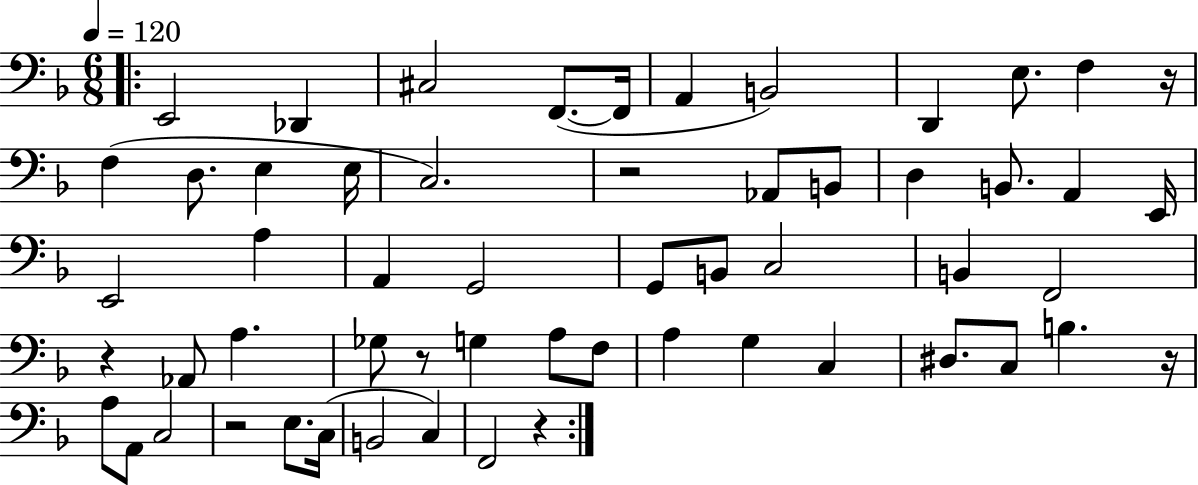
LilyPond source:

{
  \clef bass
  \numericTimeSignature
  \time 6/8
  \key f \major
  \tempo 4 = 120
  \repeat volta 2 { \bar ".|:" e,2 des,4 | cis2 f,8.~( f,16 | a,4 b,2) | d,4 e8. f4 r16 | \break f4( d8. e4 e16 | c2.) | r2 aes,8 b,8 | d4 b,8. a,4 e,16 | \break e,2 a4 | a,4 g,2 | g,8 b,8 c2 | b,4 f,2 | \break r4 aes,8 a4. | ges8 r8 g4 a8 f8 | a4 g4 c4 | dis8. c8 b4. r16 | \break a8 a,8 c2 | r2 e8. c16( | b,2 c4) | f,2 r4 | \break }
}